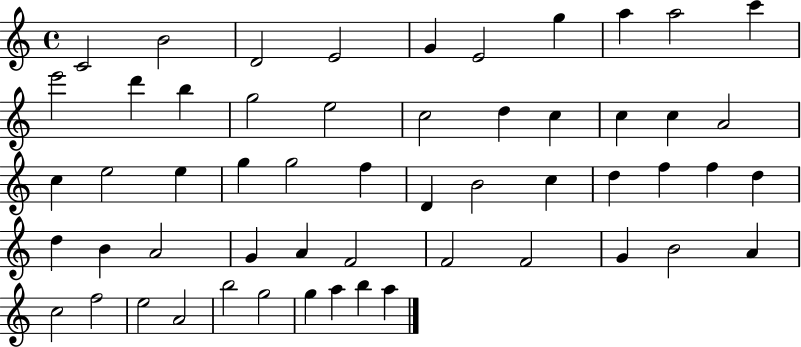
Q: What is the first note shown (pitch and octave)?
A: C4